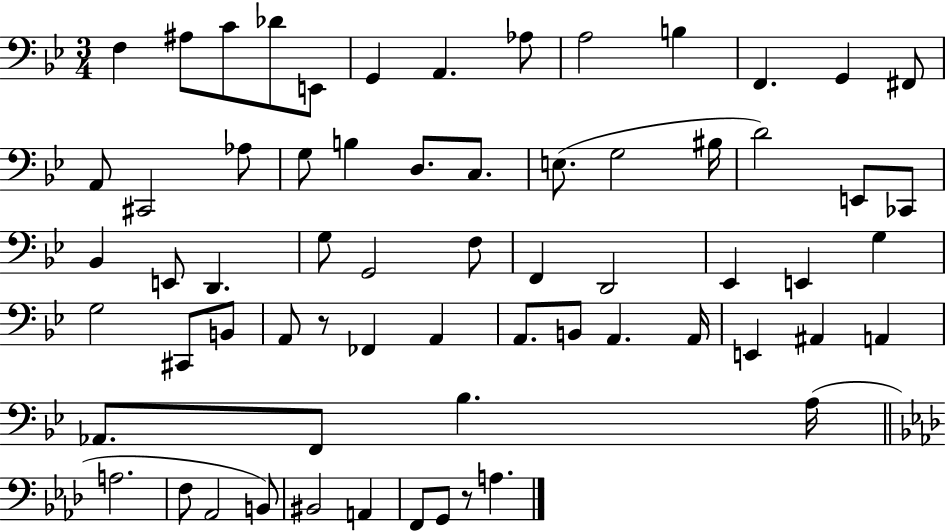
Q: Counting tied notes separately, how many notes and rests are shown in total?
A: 65